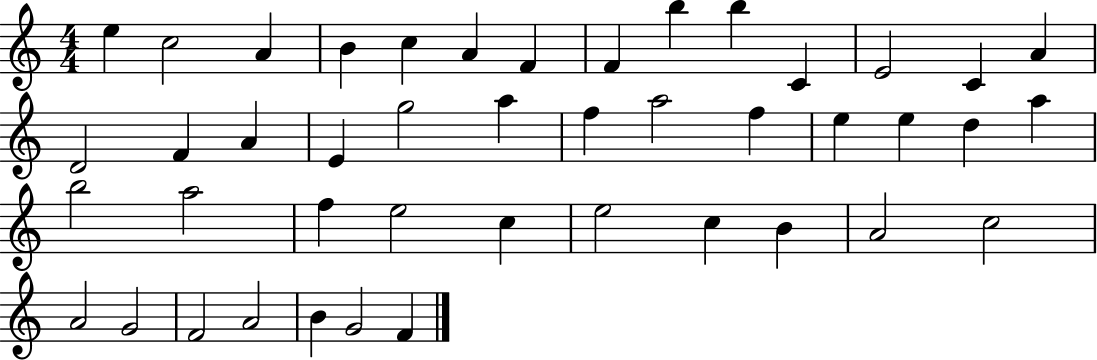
E5/q C5/h A4/q B4/q C5/q A4/q F4/q F4/q B5/q B5/q C4/q E4/h C4/q A4/q D4/h F4/q A4/q E4/q G5/h A5/q F5/q A5/h F5/q E5/q E5/q D5/q A5/q B5/h A5/h F5/q E5/h C5/q E5/h C5/q B4/q A4/h C5/h A4/h G4/h F4/h A4/h B4/q G4/h F4/q